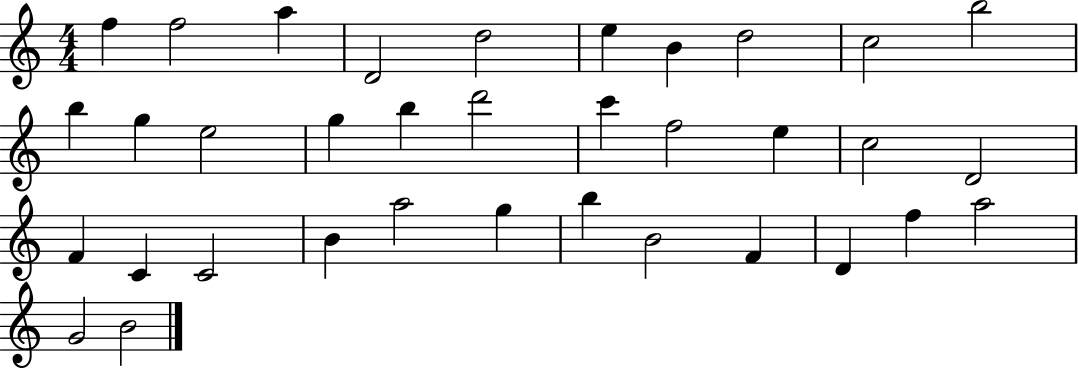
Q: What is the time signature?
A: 4/4